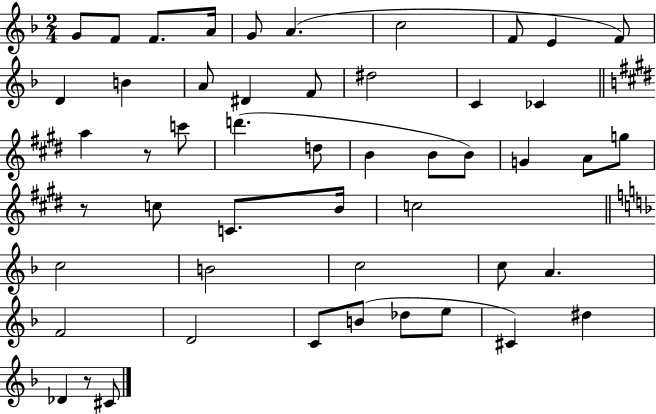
{
  \clef treble
  \numericTimeSignature
  \time 2/4
  \key f \major
  g'8 f'8 f'8. a'16 | g'8 a'4.( | c''2 | f'8 e'4 f'8) | \break d'4 b'4 | a'8 dis'4 f'8 | dis''2 | c'4 ces'4 | \break \bar "||" \break \key e \major a''4 r8 c'''8 | d'''4.( d''8 | b'4 b'8 b'8) | g'4 a'8 g''8 | \break r8 c''8 c'8. b'16 | c''2 | \bar "||" \break \key f \major c''2 | b'2 | c''2 | c''8 a'4. | \break f'2 | d'2 | c'8 b'8( des''8 e''8 | cis'4) dis''4 | \break des'4 r8 cis'8 | \bar "|."
}